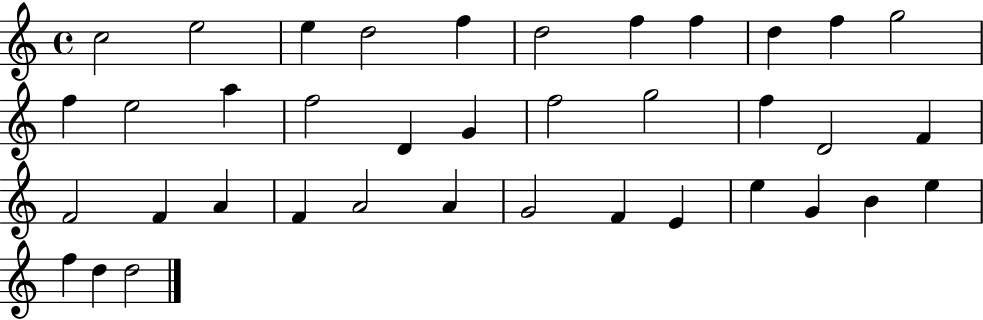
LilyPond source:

{
  \clef treble
  \time 4/4
  \defaultTimeSignature
  \key c \major
  c''2 e''2 | e''4 d''2 f''4 | d''2 f''4 f''4 | d''4 f''4 g''2 | \break f''4 e''2 a''4 | f''2 d'4 g'4 | f''2 g''2 | f''4 d'2 f'4 | \break f'2 f'4 a'4 | f'4 a'2 a'4 | g'2 f'4 e'4 | e''4 g'4 b'4 e''4 | \break f''4 d''4 d''2 | \bar "|."
}